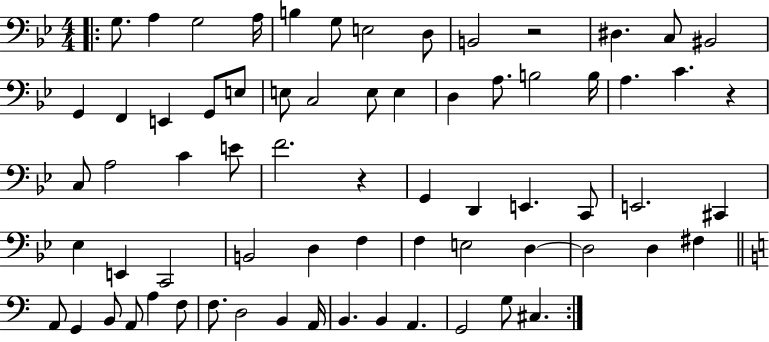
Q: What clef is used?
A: bass